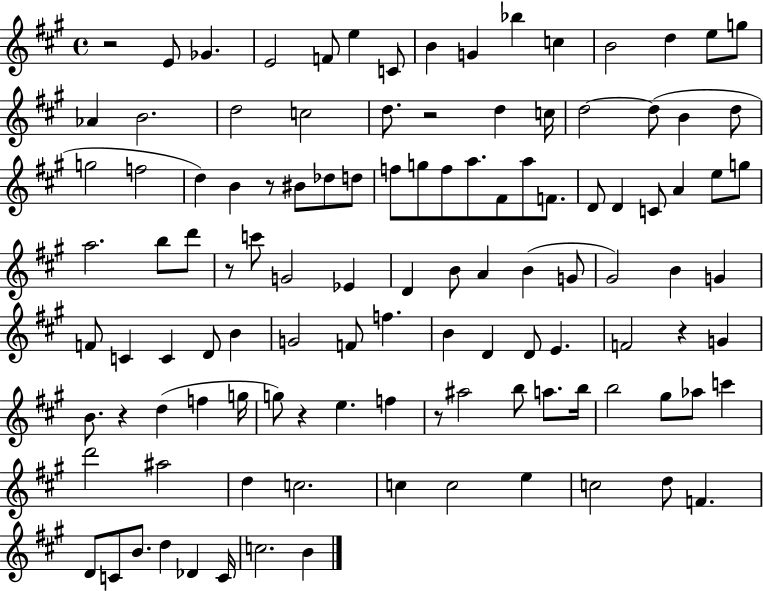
{
  \clef treble
  \time 4/4
  \defaultTimeSignature
  \key a \major
  r2 e'8 ges'4. | e'2 f'8 e''4 c'8 | b'4 g'4 bes''4 c''4 | b'2 d''4 e''8 g''8 | \break aes'4 b'2. | d''2 c''2 | d''8. r2 d''4 c''16 | d''2~ d''8( b'4 d''8 | \break g''2 f''2 | d''4) b'4 r8 bis'8 des''8 d''8 | f''8 g''8 f''8 a''8. fis'8 a''8 f'8. | d'8 d'4 c'8 a'4 e''8 g''8 | \break a''2. b''8 d'''8 | r8 c'''8 g'2 ees'4 | d'4 b'8 a'4 b'4( g'8 | gis'2) b'4 g'4 | \break f'8 c'4 c'4 d'8 b'4 | g'2 f'8 f''4. | b'4 d'4 d'8 e'4. | f'2 r4 g'4 | \break b'8. r4 d''4( f''4 g''16 | g''8) r4 e''4. f''4 | r8 ais''2 b''8 a''8. b''16 | b''2 gis''8 aes''8 c'''4 | \break d'''2 ais''2 | d''4 c''2. | c''4 c''2 e''4 | c''2 d''8 f'4. | \break d'8 c'8 b'8. d''4 des'4 c'16 | c''2. b'4 | \bar "|."
}